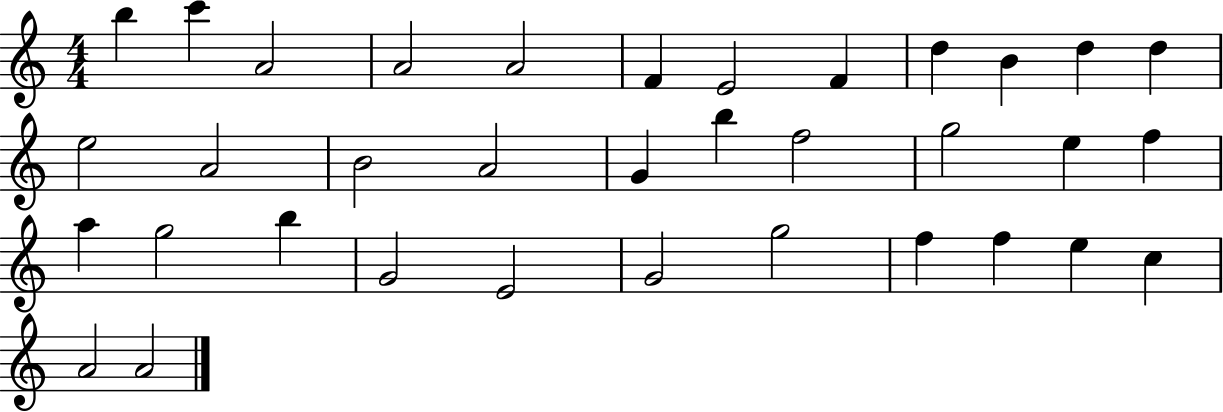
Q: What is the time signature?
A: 4/4